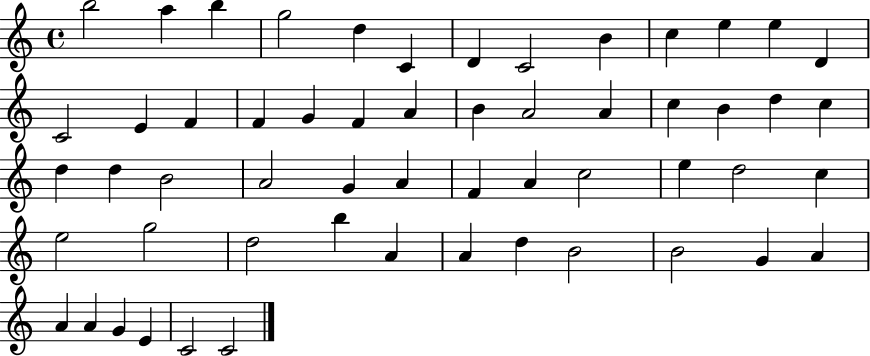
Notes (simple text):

B5/h A5/q B5/q G5/h D5/q C4/q D4/q C4/h B4/q C5/q E5/q E5/q D4/q C4/h E4/q F4/q F4/q G4/q F4/q A4/q B4/q A4/h A4/q C5/q B4/q D5/q C5/q D5/q D5/q B4/h A4/h G4/q A4/q F4/q A4/q C5/h E5/q D5/h C5/q E5/h G5/h D5/h B5/q A4/q A4/q D5/q B4/h B4/h G4/q A4/q A4/q A4/q G4/q E4/q C4/h C4/h